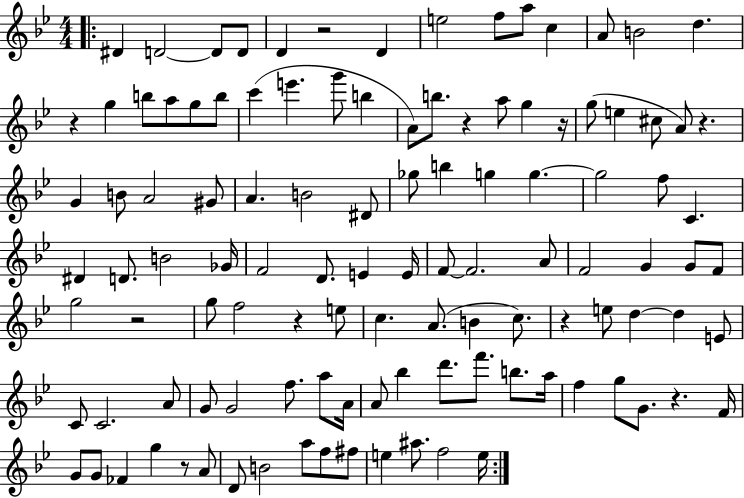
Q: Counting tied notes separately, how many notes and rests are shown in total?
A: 113